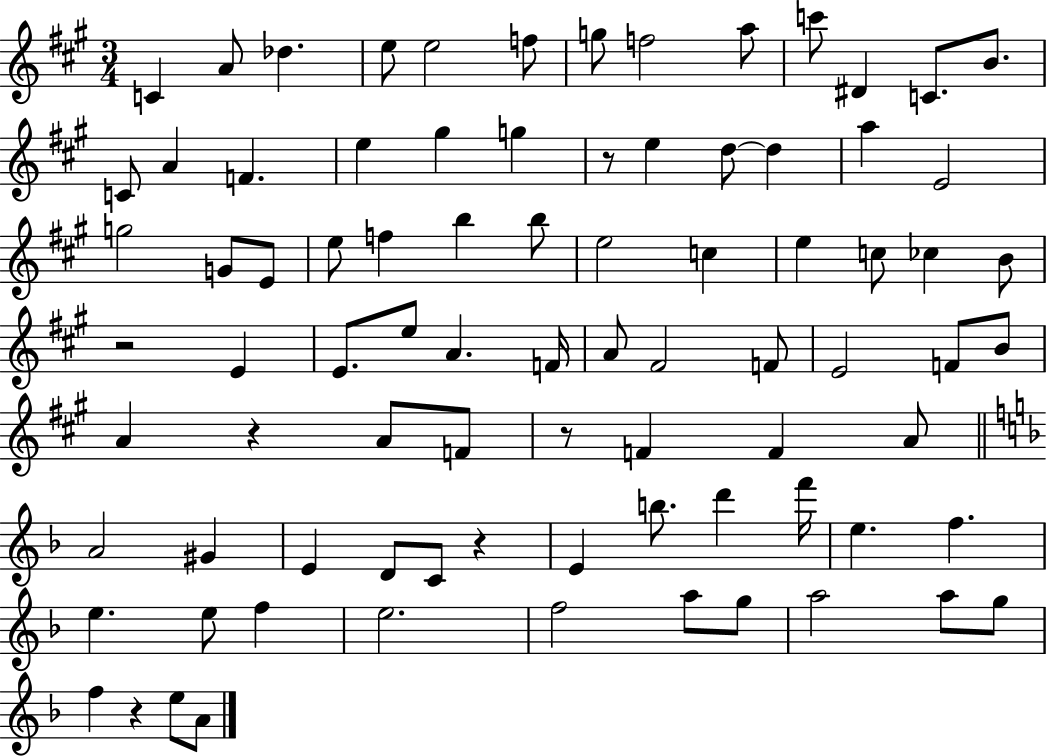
{
  \clef treble
  \numericTimeSignature
  \time 3/4
  \key a \major
  c'4 a'8 des''4. | e''8 e''2 f''8 | g''8 f''2 a''8 | c'''8 dis'4 c'8. b'8. | \break c'8 a'4 f'4. | e''4 gis''4 g''4 | r8 e''4 d''8~ d''4 | a''4 e'2 | \break g''2 g'8 e'8 | e''8 f''4 b''4 b''8 | e''2 c''4 | e''4 c''8 ces''4 b'8 | \break r2 e'4 | e'8. e''8 a'4. f'16 | a'8 fis'2 f'8 | e'2 f'8 b'8 | \break a'4 r4 a'8 f'8 | r8 f'4 f'4 a'8 | \bar "||" \break \key d \minor a'2 gis'4 | e'4 d'8 c'8 r4 | e'4 b''8. d'''4 f'''16 | e''4. f''4. | \break e''4. e''8 f''4 | e''2. | f''2 a''8 g''8 | a''2 a''8 g''8 | \break f''4 r4 e''8 a'8 | \bar "|."
}